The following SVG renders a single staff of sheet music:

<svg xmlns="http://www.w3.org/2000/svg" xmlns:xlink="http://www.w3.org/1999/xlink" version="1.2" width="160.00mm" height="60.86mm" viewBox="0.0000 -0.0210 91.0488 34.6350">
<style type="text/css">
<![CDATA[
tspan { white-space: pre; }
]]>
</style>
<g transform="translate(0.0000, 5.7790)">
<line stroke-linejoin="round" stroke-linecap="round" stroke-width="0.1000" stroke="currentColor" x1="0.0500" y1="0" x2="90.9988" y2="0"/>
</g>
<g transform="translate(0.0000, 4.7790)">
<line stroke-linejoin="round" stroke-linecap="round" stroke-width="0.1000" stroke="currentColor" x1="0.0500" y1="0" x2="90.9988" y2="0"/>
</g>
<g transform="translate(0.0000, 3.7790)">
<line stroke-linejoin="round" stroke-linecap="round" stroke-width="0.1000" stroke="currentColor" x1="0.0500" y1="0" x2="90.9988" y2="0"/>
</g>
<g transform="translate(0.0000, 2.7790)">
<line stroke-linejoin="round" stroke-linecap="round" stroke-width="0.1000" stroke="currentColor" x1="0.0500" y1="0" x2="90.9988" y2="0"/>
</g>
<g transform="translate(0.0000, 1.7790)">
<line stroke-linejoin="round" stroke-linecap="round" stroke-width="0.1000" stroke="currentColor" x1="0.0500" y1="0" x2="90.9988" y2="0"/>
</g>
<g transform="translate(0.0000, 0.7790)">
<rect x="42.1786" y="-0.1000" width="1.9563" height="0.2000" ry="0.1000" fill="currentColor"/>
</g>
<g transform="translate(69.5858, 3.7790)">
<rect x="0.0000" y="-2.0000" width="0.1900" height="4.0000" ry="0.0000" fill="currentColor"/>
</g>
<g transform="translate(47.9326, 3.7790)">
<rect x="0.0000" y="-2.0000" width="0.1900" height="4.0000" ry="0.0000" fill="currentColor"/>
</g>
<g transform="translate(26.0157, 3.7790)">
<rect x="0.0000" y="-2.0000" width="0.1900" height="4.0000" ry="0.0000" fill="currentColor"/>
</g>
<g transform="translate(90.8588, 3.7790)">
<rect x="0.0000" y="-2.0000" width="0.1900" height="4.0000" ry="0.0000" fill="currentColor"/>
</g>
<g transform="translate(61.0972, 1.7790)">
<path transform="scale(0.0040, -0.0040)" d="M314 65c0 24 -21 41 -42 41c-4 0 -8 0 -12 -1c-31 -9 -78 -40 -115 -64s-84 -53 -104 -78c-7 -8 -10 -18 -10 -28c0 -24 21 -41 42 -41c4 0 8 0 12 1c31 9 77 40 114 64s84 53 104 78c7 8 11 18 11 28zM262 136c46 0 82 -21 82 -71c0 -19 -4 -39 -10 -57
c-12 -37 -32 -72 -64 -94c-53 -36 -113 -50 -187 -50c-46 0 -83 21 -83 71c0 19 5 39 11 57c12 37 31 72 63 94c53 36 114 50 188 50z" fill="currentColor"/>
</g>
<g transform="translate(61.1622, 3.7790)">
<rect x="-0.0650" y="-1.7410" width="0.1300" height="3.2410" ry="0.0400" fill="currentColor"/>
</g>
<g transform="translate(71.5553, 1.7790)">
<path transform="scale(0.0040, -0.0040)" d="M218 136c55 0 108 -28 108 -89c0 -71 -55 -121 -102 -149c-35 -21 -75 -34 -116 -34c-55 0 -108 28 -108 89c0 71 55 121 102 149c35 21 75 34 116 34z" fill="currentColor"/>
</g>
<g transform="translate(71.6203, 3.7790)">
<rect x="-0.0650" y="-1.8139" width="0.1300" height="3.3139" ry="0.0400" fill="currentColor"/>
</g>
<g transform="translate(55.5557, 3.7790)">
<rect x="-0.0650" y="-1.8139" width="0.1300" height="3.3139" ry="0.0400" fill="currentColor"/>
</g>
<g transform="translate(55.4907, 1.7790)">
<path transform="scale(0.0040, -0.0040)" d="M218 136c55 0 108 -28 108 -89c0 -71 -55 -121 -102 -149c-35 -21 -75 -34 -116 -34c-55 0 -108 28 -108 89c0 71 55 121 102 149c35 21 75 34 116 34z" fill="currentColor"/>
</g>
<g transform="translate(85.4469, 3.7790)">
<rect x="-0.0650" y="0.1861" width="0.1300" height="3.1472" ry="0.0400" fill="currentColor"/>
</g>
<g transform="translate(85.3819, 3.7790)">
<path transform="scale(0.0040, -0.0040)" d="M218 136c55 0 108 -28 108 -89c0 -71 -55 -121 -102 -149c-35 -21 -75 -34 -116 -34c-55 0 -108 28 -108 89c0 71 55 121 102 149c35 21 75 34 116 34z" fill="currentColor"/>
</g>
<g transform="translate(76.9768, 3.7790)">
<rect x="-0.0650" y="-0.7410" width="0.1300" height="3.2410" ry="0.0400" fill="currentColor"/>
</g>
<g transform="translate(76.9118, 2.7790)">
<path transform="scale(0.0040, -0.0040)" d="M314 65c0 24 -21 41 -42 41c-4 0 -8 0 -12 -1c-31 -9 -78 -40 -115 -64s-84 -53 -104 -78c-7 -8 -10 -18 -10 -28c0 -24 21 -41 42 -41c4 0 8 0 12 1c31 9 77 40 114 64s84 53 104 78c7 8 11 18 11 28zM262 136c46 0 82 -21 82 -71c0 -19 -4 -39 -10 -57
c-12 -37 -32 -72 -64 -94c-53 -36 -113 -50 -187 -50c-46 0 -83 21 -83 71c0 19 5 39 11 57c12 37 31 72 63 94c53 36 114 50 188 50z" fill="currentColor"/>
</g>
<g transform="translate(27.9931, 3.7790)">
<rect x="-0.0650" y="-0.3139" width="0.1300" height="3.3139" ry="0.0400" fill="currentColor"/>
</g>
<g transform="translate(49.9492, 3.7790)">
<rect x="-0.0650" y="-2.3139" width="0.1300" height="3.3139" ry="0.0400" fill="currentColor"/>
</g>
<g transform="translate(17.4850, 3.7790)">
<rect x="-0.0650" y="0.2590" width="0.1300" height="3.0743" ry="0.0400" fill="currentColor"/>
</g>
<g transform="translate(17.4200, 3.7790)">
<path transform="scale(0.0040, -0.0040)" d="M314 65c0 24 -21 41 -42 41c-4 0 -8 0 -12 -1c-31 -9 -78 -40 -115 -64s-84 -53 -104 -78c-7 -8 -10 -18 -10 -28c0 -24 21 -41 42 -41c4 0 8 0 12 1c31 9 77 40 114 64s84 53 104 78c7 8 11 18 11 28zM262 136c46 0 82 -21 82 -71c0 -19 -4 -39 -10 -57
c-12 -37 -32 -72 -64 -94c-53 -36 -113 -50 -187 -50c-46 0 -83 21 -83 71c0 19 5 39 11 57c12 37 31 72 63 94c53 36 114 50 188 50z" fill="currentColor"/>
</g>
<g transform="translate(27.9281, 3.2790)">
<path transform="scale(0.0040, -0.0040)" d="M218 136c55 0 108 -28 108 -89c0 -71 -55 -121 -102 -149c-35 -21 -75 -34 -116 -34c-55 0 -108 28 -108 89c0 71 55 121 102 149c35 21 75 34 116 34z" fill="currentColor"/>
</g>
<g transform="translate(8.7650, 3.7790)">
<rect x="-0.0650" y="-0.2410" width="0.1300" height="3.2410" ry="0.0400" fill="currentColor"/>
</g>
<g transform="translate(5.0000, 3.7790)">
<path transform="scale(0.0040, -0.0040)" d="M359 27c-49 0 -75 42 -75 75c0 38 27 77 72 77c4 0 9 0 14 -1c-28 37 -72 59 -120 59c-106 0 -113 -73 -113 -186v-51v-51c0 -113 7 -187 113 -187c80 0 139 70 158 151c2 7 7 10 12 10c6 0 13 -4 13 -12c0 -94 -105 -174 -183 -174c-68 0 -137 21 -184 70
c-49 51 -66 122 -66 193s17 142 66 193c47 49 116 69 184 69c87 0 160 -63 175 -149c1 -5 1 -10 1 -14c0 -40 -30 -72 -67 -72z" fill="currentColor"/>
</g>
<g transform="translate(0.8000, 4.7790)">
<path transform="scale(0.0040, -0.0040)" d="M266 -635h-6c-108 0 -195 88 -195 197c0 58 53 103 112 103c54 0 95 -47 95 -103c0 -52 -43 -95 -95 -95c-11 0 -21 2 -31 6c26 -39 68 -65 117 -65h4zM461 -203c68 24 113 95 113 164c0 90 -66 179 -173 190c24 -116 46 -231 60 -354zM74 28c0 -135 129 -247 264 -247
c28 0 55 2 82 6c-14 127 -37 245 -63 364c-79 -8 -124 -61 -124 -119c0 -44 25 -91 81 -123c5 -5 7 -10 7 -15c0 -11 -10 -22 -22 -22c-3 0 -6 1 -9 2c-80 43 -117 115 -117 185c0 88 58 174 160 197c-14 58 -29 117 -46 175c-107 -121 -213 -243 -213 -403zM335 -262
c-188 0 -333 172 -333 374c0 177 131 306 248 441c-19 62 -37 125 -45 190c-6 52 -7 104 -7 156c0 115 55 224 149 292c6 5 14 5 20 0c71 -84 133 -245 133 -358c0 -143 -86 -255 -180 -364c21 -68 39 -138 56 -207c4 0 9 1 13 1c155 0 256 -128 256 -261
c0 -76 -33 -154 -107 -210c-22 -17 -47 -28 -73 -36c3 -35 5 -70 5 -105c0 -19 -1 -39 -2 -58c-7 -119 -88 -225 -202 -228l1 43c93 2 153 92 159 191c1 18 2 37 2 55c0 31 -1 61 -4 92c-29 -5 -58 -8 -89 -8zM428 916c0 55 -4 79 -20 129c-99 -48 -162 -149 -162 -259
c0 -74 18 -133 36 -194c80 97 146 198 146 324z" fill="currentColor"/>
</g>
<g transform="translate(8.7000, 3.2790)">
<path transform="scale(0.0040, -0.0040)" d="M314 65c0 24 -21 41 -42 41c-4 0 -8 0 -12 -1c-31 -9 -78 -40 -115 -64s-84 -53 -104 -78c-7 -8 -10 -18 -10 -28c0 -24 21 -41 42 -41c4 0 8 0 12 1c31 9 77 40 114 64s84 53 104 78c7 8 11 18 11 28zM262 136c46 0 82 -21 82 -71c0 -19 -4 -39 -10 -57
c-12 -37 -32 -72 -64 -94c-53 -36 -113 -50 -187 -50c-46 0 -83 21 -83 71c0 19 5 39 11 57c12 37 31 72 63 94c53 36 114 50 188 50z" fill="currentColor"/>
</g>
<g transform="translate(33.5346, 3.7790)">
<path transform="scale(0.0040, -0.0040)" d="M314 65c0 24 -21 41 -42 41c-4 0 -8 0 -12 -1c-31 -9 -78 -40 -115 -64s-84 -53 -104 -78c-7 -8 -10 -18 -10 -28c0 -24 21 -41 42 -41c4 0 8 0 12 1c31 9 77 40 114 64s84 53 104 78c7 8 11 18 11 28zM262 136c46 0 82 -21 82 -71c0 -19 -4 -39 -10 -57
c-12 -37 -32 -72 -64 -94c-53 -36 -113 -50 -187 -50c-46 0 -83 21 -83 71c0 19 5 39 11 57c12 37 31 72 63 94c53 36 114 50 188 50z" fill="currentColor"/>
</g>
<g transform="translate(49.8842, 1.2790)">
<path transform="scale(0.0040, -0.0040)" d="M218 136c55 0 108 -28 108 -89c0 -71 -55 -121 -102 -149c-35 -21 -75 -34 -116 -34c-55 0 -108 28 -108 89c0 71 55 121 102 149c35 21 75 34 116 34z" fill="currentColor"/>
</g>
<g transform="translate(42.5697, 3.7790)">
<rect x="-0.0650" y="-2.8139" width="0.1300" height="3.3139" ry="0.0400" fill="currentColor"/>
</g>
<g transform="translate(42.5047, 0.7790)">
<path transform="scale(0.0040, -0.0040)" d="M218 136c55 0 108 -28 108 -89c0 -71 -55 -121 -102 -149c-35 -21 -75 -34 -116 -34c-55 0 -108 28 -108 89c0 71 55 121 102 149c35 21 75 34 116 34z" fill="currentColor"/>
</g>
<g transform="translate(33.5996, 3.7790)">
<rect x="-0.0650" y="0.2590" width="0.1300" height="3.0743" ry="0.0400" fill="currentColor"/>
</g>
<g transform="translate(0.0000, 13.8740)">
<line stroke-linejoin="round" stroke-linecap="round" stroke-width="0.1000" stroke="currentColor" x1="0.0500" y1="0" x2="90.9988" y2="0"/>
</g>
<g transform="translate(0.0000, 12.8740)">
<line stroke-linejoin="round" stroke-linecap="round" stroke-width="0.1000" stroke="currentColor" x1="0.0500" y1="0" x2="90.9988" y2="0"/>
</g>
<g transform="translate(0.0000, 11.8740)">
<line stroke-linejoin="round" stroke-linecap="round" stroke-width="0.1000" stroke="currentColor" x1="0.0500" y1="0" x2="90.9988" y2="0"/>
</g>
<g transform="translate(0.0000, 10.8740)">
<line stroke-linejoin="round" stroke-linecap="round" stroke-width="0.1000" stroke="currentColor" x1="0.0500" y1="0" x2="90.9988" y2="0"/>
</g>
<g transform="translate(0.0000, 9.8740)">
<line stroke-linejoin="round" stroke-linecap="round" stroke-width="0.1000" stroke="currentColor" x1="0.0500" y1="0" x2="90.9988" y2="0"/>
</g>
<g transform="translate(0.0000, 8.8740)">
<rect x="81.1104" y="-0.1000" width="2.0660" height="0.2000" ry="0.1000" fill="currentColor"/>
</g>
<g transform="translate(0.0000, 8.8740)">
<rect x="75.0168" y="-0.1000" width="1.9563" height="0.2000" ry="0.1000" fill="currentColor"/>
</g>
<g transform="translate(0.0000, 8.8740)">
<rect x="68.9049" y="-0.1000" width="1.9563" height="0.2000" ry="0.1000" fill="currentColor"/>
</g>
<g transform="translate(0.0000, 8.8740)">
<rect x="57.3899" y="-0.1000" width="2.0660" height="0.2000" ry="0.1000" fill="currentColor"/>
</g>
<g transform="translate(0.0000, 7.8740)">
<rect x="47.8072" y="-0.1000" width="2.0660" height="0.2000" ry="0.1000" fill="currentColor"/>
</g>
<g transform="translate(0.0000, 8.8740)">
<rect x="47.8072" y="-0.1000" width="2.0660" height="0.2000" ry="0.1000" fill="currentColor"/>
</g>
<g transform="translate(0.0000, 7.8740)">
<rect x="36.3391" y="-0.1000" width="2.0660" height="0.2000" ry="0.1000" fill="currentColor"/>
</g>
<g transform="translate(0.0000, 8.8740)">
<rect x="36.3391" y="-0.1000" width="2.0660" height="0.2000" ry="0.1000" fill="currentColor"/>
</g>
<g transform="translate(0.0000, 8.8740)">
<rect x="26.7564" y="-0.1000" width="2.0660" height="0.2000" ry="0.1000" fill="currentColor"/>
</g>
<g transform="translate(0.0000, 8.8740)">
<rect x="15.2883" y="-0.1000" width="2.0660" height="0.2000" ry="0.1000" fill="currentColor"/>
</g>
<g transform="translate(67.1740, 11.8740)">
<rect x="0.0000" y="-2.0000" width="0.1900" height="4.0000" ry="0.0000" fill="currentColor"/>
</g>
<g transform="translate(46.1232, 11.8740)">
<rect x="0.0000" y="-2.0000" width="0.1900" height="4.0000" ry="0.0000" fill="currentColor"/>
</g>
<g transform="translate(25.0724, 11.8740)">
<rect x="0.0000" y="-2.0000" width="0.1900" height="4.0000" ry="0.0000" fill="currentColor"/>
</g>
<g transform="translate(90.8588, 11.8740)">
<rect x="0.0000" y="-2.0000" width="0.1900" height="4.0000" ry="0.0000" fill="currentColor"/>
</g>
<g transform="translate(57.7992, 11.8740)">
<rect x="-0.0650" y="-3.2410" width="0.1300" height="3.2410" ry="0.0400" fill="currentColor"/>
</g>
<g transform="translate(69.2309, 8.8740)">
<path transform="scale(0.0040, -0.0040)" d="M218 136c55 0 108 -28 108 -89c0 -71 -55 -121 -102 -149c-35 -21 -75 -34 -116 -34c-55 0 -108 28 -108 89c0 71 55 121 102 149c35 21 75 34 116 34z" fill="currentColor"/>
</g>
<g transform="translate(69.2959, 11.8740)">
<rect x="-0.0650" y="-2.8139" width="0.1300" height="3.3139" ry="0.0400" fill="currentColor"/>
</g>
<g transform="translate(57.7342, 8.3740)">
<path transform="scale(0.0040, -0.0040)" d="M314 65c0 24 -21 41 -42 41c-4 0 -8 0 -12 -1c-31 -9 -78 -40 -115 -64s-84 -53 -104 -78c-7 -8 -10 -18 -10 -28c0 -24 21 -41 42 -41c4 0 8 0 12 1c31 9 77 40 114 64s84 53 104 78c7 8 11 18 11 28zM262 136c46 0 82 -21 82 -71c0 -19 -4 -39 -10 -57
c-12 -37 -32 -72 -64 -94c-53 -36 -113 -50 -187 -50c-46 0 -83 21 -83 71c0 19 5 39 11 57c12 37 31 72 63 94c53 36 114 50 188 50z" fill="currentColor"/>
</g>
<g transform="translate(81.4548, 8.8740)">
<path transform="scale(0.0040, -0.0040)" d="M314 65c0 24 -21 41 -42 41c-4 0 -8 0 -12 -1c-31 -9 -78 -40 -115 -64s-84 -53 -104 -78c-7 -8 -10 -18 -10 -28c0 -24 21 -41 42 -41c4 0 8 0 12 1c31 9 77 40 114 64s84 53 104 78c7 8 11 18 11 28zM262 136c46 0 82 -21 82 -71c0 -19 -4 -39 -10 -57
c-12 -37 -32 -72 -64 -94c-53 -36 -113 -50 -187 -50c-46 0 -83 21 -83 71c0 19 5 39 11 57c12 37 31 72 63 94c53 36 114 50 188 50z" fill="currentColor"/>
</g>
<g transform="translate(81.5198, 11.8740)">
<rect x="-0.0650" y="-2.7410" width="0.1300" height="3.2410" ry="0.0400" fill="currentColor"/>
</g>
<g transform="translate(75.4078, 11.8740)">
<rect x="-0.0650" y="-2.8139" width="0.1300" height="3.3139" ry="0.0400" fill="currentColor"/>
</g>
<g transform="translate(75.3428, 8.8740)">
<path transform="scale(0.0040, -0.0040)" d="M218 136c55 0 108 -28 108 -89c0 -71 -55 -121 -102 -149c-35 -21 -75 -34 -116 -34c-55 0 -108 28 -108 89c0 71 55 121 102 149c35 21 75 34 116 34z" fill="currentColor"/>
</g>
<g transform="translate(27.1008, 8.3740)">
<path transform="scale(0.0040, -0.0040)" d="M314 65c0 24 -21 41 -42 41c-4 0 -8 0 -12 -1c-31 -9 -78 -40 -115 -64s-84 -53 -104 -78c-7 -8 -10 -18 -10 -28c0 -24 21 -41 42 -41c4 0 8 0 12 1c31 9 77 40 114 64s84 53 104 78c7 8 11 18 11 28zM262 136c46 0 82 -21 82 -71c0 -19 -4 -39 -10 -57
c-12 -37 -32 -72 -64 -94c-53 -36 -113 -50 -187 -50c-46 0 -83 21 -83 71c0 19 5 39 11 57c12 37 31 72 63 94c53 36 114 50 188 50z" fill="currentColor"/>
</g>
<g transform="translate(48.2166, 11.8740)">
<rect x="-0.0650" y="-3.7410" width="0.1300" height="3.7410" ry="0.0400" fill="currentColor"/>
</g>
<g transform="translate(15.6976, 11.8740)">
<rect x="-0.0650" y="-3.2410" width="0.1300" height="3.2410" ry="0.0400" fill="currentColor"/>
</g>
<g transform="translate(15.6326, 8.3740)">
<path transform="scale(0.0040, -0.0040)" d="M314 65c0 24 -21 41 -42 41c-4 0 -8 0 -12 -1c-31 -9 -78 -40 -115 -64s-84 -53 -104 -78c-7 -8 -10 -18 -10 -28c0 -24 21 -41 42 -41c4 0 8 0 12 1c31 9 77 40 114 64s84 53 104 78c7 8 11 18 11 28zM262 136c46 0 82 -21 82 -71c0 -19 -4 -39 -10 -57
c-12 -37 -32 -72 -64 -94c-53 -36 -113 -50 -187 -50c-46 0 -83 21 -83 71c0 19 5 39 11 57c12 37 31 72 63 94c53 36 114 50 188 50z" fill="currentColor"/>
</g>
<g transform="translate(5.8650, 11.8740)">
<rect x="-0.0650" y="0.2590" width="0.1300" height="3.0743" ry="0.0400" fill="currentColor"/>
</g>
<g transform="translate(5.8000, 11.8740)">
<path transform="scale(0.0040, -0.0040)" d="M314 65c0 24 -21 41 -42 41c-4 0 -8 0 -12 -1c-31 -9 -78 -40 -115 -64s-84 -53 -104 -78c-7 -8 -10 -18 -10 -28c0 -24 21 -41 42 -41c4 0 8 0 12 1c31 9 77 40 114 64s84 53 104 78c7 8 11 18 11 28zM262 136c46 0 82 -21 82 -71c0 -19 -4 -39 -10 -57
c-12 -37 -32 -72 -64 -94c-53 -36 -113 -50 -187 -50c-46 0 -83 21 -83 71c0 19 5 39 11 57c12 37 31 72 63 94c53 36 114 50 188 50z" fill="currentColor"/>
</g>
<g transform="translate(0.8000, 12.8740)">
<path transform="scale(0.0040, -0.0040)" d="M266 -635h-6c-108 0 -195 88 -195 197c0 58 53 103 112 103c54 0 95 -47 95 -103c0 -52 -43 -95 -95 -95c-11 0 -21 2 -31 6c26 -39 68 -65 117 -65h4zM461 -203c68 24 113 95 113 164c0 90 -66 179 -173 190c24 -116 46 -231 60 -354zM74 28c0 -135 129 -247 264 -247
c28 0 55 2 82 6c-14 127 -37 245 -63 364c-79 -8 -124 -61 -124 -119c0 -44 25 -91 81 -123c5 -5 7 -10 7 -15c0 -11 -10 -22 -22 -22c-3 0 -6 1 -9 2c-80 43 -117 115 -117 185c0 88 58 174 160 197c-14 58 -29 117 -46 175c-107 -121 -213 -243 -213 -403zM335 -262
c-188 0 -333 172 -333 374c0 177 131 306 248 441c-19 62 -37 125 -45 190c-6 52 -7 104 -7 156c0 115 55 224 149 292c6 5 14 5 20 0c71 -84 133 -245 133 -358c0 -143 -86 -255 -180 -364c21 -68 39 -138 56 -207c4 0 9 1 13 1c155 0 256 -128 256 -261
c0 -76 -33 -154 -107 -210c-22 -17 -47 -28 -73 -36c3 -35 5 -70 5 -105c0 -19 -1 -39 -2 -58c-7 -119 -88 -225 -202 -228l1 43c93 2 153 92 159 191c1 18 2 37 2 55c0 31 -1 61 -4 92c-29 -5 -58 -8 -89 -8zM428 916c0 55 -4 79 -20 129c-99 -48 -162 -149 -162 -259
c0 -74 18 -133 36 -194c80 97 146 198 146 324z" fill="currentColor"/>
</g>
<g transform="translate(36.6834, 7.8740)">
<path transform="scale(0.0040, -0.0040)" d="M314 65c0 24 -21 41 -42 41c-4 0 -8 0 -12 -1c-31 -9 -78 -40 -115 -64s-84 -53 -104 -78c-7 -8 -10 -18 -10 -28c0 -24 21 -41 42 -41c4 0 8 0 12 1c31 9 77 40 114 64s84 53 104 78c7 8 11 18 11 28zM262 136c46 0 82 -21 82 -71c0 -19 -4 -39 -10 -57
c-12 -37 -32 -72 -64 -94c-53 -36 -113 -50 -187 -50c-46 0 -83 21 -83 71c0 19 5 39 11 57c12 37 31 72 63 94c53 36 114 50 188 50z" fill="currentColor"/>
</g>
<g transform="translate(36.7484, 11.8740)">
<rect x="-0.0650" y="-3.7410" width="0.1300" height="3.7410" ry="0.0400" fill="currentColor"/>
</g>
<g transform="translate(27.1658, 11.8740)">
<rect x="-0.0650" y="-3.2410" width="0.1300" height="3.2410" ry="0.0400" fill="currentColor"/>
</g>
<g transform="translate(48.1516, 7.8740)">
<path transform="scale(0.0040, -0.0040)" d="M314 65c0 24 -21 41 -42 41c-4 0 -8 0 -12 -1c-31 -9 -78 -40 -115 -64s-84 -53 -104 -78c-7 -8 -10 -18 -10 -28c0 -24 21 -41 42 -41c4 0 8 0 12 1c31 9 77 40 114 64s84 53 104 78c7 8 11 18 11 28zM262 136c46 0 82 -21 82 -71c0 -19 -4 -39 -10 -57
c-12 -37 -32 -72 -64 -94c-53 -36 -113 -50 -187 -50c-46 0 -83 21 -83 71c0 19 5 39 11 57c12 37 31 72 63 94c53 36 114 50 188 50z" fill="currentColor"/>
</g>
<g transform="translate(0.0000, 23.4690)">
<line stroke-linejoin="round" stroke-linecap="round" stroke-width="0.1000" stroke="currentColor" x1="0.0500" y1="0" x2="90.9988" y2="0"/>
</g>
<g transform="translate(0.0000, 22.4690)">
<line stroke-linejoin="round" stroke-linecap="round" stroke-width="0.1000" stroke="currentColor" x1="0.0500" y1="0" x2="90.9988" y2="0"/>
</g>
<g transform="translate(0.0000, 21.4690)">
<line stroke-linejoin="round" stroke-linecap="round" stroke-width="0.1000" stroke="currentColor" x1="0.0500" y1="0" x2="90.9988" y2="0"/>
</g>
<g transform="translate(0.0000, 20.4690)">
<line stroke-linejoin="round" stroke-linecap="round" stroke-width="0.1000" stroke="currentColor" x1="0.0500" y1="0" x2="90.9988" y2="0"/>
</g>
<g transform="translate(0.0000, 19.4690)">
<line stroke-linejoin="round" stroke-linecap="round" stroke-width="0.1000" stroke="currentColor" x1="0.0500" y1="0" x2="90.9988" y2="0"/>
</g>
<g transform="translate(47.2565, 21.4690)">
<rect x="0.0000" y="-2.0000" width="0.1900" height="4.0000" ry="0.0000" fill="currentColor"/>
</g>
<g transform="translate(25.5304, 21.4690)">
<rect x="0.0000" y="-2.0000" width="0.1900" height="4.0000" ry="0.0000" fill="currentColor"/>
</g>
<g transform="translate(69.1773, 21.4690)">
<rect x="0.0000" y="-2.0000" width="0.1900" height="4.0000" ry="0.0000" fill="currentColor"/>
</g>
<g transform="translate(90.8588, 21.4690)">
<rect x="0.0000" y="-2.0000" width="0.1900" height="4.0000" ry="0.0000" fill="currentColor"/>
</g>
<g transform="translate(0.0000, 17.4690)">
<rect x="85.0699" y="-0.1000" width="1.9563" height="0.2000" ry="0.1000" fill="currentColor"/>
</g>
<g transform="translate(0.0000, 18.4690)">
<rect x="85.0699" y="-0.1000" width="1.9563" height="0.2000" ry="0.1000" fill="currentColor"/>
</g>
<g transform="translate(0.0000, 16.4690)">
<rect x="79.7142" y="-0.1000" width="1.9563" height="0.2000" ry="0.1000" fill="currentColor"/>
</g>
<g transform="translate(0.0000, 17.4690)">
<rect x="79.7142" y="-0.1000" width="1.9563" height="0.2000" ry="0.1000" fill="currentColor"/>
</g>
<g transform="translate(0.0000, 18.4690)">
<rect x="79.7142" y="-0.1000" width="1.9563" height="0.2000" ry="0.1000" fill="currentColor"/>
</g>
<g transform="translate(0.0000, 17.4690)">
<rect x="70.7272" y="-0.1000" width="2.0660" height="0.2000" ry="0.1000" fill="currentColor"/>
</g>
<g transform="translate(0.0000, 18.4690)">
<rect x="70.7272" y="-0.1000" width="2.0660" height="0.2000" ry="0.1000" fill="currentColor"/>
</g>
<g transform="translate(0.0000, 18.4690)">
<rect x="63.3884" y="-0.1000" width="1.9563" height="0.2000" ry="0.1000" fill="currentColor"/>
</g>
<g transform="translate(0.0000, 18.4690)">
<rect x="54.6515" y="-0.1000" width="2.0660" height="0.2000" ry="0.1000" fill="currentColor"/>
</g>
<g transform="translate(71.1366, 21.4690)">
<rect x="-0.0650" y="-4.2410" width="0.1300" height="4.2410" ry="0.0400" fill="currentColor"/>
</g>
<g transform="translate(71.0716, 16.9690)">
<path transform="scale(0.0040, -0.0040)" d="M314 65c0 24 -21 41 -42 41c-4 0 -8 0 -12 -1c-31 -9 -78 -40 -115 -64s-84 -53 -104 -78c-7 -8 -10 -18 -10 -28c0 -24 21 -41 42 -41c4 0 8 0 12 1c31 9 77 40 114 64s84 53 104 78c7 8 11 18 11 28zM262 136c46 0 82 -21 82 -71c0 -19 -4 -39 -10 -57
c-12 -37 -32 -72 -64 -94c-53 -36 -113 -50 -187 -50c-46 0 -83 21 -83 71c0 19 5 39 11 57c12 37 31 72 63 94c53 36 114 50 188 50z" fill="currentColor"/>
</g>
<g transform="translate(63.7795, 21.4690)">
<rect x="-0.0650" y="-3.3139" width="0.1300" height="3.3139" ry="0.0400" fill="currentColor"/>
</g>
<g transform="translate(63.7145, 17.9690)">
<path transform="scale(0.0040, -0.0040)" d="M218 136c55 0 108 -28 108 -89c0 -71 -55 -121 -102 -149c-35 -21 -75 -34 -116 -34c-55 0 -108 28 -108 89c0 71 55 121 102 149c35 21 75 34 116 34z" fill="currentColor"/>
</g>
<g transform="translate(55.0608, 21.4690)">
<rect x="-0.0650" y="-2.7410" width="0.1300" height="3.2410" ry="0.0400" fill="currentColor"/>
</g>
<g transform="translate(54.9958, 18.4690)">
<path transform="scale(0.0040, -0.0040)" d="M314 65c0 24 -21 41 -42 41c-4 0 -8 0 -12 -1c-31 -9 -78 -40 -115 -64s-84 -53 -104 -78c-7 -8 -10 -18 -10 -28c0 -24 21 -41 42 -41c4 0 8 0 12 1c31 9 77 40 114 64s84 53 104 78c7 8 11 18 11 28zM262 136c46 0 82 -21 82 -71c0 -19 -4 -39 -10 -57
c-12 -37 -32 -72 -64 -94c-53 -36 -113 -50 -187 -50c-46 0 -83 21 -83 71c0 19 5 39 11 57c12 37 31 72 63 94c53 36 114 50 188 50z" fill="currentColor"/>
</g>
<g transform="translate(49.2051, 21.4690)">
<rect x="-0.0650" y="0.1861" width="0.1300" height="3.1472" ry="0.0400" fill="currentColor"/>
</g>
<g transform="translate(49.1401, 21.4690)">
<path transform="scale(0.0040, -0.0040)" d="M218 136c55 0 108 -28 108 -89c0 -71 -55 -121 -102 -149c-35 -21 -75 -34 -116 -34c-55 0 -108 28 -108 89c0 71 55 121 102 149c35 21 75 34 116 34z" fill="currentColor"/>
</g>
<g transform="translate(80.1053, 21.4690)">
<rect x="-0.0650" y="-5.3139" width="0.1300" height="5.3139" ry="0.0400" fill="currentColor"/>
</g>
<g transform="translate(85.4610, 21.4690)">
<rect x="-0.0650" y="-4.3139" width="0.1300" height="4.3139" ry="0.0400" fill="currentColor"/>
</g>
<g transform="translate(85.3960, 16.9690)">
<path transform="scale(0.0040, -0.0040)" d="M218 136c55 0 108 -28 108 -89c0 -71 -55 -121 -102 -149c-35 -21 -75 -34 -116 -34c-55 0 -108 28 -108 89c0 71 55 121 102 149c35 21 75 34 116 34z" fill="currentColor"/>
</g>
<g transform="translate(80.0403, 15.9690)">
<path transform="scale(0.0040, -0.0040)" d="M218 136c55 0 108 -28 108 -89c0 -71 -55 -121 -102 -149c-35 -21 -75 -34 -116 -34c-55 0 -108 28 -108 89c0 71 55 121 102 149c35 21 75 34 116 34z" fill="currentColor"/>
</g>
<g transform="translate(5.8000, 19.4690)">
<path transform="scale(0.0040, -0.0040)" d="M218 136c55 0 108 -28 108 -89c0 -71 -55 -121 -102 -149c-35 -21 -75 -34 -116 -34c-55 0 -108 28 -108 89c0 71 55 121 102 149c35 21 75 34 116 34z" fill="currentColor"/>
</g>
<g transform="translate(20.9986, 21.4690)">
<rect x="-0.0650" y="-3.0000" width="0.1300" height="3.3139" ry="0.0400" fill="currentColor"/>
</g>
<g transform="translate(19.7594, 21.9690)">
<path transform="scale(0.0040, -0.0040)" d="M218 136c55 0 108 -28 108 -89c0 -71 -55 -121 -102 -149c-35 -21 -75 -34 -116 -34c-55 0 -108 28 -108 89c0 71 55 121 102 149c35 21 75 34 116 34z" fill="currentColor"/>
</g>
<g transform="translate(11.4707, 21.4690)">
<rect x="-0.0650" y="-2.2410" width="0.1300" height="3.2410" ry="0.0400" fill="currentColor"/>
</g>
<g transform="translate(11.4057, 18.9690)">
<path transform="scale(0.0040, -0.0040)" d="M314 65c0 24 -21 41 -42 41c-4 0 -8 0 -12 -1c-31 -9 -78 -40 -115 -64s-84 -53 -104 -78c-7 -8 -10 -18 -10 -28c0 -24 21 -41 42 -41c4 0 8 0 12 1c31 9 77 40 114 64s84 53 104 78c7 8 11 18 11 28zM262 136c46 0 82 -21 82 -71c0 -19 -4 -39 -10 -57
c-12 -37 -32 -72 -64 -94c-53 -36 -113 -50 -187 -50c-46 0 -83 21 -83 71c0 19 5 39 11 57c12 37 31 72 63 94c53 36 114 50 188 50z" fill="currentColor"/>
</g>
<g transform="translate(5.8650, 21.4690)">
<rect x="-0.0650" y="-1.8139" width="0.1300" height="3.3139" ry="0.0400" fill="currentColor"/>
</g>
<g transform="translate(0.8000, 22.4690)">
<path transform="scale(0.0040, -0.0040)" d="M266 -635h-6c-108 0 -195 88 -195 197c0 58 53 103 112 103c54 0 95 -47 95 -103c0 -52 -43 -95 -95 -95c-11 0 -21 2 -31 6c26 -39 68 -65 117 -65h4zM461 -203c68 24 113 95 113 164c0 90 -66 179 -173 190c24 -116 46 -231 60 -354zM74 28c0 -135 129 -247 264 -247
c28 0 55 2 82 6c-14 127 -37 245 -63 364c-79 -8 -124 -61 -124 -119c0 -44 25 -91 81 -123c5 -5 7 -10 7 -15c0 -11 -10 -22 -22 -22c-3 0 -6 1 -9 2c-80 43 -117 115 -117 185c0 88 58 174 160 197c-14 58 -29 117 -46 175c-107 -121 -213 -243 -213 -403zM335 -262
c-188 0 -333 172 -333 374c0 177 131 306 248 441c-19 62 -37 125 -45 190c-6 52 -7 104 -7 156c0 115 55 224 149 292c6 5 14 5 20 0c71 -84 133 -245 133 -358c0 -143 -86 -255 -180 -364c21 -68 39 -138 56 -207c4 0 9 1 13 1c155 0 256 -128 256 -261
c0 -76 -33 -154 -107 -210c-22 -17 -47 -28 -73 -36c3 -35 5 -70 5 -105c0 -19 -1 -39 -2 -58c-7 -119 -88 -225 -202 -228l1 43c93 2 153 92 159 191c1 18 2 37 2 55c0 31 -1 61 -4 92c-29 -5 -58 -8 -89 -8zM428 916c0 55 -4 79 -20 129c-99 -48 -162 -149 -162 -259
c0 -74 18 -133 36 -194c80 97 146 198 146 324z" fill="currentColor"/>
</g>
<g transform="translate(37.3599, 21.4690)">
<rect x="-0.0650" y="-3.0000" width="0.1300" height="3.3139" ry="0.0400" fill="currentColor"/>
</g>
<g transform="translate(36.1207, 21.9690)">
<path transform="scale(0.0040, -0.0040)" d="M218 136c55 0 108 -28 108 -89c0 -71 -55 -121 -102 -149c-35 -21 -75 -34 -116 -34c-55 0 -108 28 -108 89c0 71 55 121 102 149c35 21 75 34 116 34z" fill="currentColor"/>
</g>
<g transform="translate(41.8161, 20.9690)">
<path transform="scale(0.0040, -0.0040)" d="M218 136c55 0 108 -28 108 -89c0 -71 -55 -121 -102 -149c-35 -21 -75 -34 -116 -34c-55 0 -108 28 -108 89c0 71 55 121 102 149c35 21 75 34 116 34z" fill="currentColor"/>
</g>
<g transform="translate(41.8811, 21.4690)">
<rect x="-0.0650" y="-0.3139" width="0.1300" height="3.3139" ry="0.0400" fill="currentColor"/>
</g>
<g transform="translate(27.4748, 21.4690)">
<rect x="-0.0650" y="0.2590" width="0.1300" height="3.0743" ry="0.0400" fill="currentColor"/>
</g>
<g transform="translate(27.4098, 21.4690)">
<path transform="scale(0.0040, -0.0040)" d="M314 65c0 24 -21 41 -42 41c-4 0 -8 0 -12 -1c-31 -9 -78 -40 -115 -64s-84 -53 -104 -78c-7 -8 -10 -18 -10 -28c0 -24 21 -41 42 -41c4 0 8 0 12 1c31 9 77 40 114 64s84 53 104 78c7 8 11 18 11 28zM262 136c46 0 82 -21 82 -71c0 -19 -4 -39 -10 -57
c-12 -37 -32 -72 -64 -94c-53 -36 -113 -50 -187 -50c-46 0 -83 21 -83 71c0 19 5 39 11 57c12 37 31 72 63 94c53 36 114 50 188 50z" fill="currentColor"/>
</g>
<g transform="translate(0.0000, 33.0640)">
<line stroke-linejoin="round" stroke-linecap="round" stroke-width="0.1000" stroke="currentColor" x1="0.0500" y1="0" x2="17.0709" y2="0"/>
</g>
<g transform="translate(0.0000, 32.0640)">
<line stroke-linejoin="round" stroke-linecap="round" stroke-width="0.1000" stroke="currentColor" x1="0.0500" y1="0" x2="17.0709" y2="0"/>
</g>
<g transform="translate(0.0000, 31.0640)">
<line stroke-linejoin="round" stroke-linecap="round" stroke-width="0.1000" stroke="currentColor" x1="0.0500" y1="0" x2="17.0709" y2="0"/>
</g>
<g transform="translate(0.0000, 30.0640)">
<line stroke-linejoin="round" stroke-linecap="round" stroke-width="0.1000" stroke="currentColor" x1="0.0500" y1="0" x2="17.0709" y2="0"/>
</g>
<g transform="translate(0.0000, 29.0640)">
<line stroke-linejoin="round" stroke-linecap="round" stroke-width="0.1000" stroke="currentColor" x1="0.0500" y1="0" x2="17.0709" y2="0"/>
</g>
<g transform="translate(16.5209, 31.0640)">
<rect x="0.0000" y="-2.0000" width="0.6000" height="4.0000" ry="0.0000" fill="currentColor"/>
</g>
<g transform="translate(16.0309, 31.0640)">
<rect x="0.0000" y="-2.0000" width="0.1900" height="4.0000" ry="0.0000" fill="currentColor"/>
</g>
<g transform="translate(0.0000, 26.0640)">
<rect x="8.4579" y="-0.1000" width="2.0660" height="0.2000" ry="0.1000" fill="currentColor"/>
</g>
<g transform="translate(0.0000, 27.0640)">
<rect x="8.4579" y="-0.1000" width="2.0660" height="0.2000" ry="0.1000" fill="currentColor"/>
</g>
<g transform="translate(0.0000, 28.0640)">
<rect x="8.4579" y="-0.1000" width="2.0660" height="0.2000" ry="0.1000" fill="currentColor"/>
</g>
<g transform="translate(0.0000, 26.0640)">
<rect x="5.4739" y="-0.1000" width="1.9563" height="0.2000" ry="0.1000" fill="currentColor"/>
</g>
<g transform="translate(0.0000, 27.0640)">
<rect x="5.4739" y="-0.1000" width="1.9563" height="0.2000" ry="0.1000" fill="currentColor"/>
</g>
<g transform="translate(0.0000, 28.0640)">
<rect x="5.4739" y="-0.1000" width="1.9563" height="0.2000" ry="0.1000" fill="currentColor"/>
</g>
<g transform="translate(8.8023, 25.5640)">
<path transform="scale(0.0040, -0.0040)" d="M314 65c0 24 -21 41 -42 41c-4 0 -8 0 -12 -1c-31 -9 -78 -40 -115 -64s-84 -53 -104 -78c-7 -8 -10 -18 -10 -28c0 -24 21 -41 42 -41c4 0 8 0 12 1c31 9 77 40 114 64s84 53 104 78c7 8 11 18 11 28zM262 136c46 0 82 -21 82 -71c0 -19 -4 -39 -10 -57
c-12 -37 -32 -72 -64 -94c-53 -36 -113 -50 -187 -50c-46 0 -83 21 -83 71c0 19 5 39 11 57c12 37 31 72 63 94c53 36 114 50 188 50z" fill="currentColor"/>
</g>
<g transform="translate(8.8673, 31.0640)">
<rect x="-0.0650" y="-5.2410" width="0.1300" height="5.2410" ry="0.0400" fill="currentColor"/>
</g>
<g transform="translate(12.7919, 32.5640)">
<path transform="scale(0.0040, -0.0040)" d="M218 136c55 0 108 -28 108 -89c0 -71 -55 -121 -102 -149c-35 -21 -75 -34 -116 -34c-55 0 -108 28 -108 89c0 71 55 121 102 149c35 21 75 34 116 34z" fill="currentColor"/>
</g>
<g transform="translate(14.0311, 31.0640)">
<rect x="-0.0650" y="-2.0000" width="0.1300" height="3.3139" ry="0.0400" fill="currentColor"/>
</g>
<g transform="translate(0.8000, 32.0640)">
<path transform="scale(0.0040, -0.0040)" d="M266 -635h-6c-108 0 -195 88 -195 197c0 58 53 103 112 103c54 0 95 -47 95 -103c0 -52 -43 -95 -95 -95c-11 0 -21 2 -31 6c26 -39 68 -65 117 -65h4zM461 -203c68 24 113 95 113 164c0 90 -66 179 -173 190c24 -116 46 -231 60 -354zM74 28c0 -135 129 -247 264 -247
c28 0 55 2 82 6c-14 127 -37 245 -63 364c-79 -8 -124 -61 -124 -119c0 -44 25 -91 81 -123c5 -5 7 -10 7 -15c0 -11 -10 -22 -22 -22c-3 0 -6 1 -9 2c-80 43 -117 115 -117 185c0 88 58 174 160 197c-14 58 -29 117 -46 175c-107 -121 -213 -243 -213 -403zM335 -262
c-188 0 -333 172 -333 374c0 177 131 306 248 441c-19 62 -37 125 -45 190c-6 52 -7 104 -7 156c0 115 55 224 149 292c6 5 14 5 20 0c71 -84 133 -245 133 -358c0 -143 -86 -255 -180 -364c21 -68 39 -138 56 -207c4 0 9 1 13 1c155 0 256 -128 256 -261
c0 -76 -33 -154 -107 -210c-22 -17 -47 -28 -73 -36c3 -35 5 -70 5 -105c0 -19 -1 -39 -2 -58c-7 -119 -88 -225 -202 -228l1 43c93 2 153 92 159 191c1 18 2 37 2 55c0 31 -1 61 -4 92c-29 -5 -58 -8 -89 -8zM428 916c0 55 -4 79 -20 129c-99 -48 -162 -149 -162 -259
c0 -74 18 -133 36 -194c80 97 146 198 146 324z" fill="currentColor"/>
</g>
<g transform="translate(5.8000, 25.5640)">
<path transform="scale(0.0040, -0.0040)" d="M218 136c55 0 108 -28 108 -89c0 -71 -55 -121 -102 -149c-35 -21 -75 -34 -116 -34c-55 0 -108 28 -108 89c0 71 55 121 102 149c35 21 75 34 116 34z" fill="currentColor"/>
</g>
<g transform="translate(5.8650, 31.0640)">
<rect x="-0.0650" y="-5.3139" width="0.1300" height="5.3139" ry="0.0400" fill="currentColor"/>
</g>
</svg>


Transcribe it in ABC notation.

X:1
T:
M:C
L:1/8
K:C
c4 B4 | c2 B4 a2 | g2 f2 f4 | f2 d4 B2 |
B4 b4 | b4 c'4 | c'4 b4 | a2 a2 a4 |
f2 g4 A2 | B4 A2 c2 | B2 a4 b2 | d'4 f'2 d'2 |
f'2 f'4 F2 |]